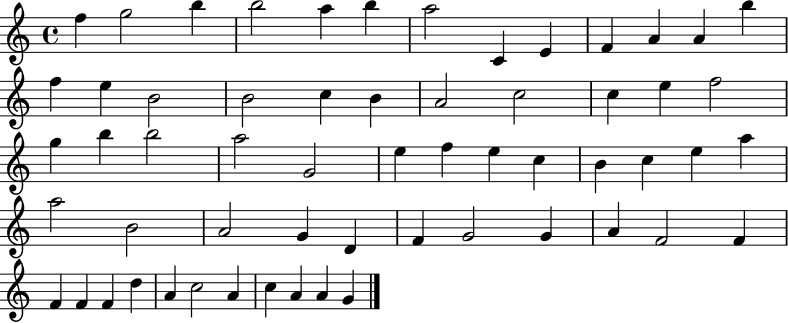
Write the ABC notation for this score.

X:1
T:
M:C
L:1/8
K:C
f2 g4 b2 | b4 a2 b2 | a4 C2 E2 | F2 A2 A2 b2 |
f2 e2 B4 | B4 c2 B2 | A4 c4 | c2 e2 f4 |
g2 b2 b4 | a4 G4 | e2 f2 e2 c2 | B2 c2 e2 a2 |
a4 B4 | A4 G2 D2 | F2 G4 G2 | A2 F4 F2 |
F2 F2 F2 d2 | A2 c4 A2 | c2 A2 A2 G2 |]